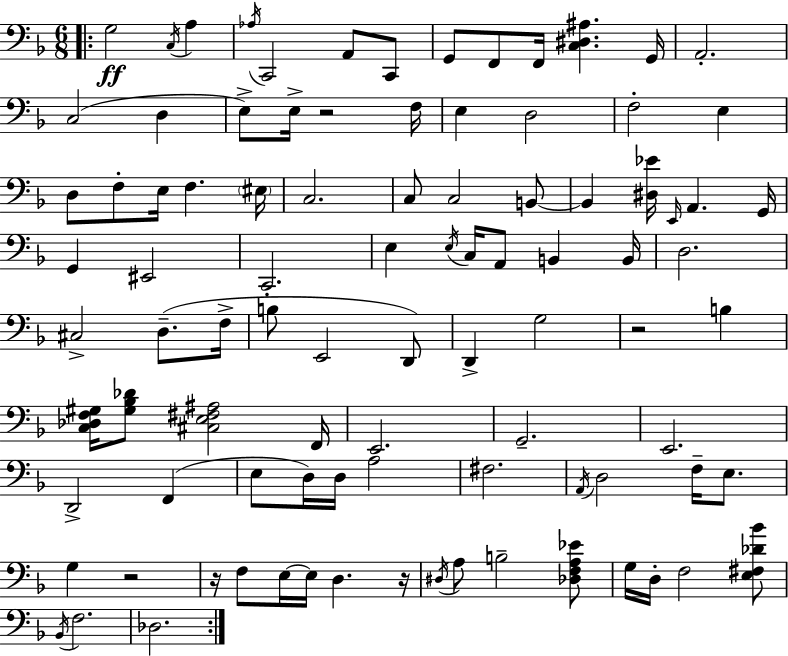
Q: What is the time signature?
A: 6/8